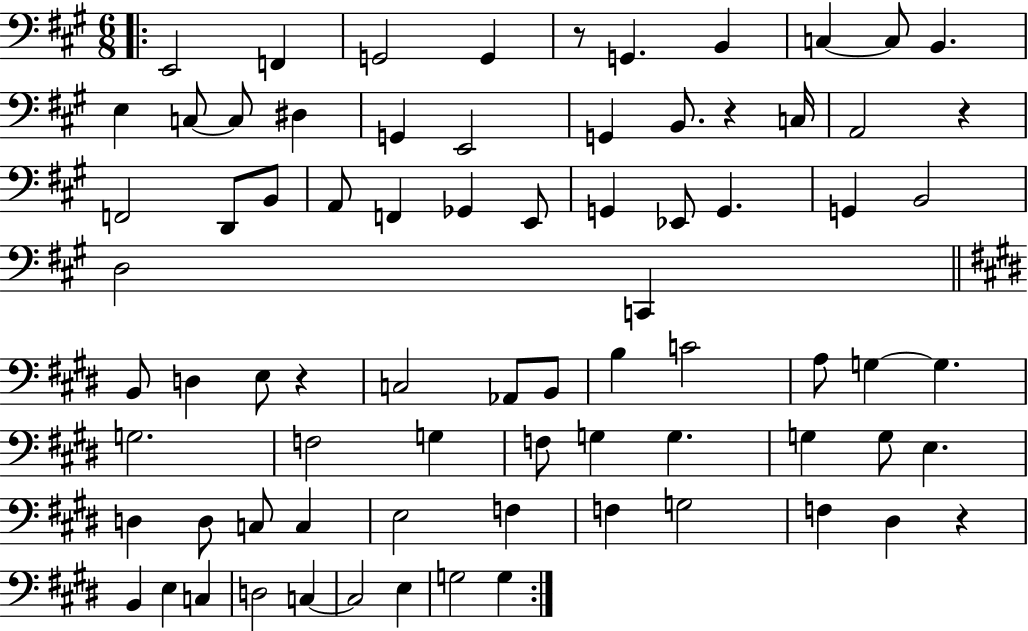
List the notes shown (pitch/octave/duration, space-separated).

E2/h F2/q G2/h G2/q R/e G2/q. B2/q C3/q C3/e B2/q. E3/q C3/e C3/e D#3/q G2/q E2/h G2/q B2/e. R/q C3/s A2/h R/q F2/h D2/e B2/e A2/e F2/q Gb2/q E2/e G2/q Eb2/e G2/q. G2/q B2/h D3/h C2/q B2/e D3/q E3/e R/q C3/h Ab2/e B2/e B3/q C4/h A3/e G3/q G3/q. G3/h. F3/h G3/q F3/e G3/q G3/q. G3/q G3/e E3/q. D3/q D3/e C3/e C3/q E3/h F3/q F3/q G3/h F3/q D#3/q R/q B2/q E3/q C3/q D3/h C3/q C3/h E3/q G3/h G3/q